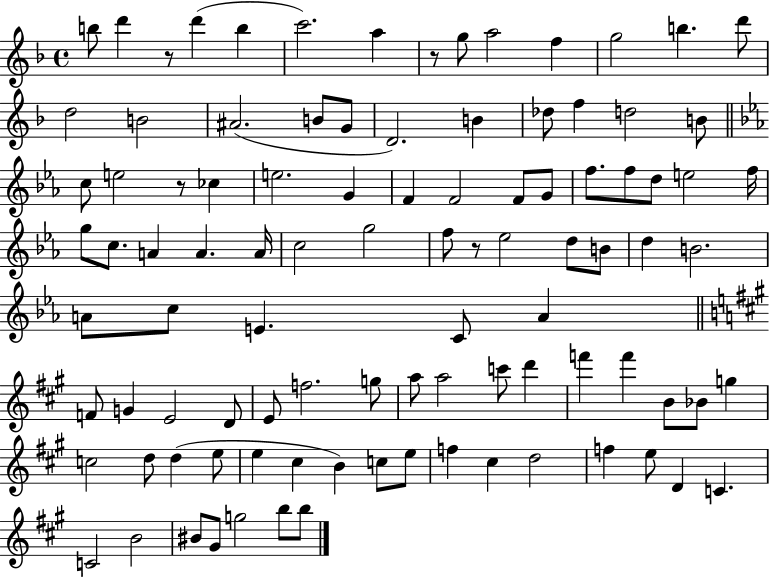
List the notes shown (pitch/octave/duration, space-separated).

B5/e D6/q R/e D6/q B5/q C6/h. A5/q R/e G5/e A5/h F5/q G5/h B5/q. D6/e D5/h B4/h A#4/h. B4/e G4/e D4/h. B4/q Db5/e F5/q D5/h B4/e C5/e E5/h R/e Cb5/q E5/h. G4/q F4/q F4/h F4/e G4/e F5/e. F5/e D5/e E5/h F5/s G5/e C5/e. A4/q A4/q. A4/s C5/h G5/h F5/e R/e Eb5/h D5/e B4/e D5/q B4/h. A4/e C5/e E4/q. C4/e A4/q F4/e G4/q E4/h D4/e E4/e F5/h. G5/e A5/e A5/h C6/e D6/q F6/q F6/q B4/e Bb4/e G5/q C5/h D5/e D5/q E5/e E5/q C#5/q B4/q C5/e E5/e F5/q C#5/q D5/h F5/q E5/e D4/q C4/q. C4/h B4/h B#4/e G#4/e G5/h B5/e B5/e